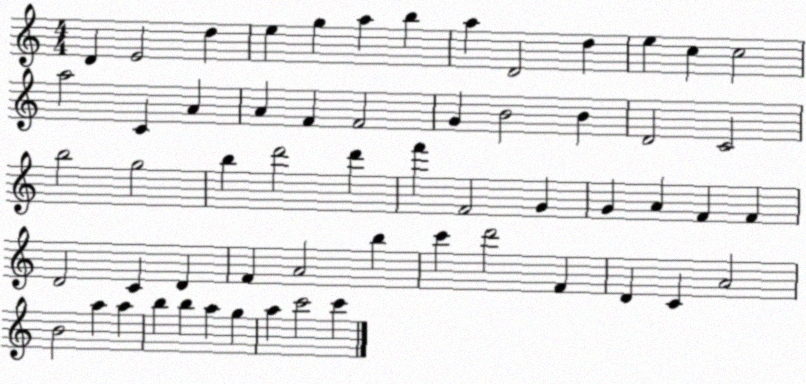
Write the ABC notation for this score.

X:1
T:
M:4/4
L:1/8
K:C
D2 E4 d2 | e2 g2 a2 b2 | a2 D4 d2 | e2 c2 c4 |
a4 C2 A2 | A2 F2 F4 | G2 B4 B2 | D4 C4 |
b4 g4 | b2 d'4 d'2 | f'2 F4 G2 | G2 A2 F2 F2 |
D4 C2 D2 | F2 A4 b2 | c'2 d'4 F2 | D2 C2 A4 |
B4 a2 a2 | b2 b2 a2 g2 | a2 c'4 c'2 |]